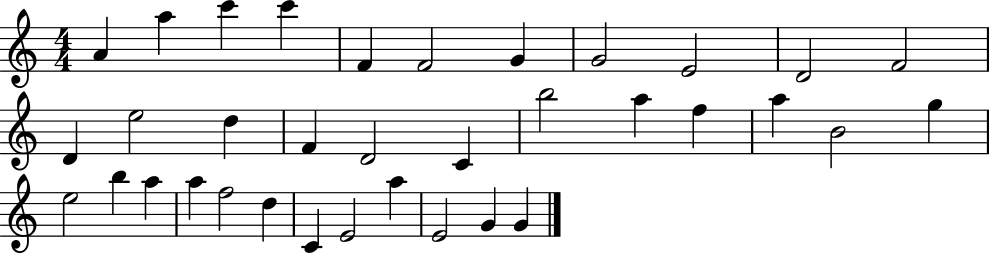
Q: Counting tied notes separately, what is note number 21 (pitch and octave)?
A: A5